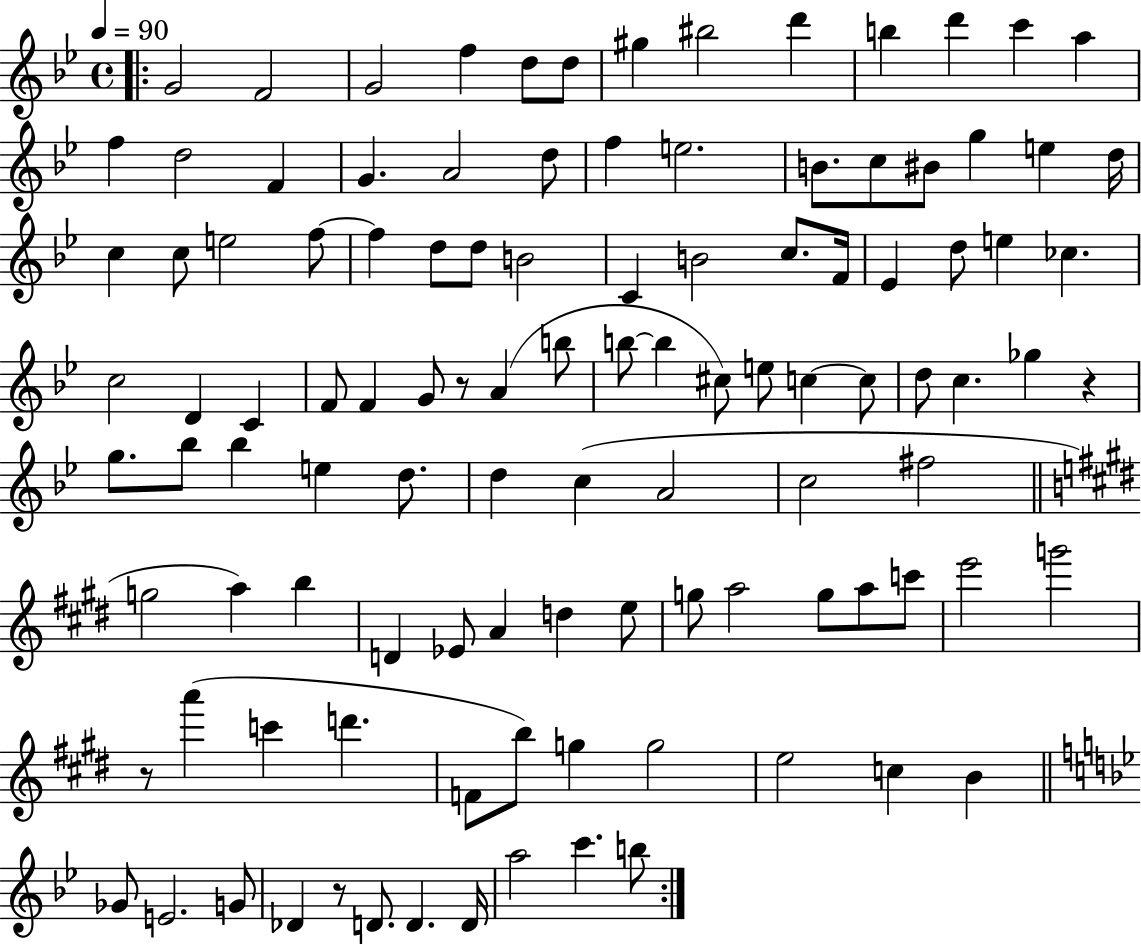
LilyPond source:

{
  \clef treble
  \time 4/4
  \defaultTimeSignature
  \key bes \major
  \tempo 4 = 90
  \repeat volta 2 { \bar ".|:" g'2 f'2 | g'2 f''4 d''8 d''8 | gis''4 bis''2 d'''4 | b''4 d'''4 c'''4 a''4 | \break f''4 d''2 f'4 | g'4. a'2 d''8 | f''4 e''2. | b'8. c''8 bis'8 g''4 e''4 d''16 | \break c''4 c''8 e''2 f''8~ | f''4 d''8 d''8 b'2 | c'4 b'2 c''8. f'16 | ees'4 d''8 e''4 ces''4. | \break c''2 d'4 c'4 | f'8 f'4 g'8 r8 a'4( b''8 | b''8~ b''4 cis''8) e''8 c''4~ c''8 | d''8 c''4. ges''4 r4 | \break g''8. bes''8 bes''4 e''4 d''8. | d''4 c''4( a'2 | c''2 fis''2 | \bar "||" \break \key e \major g''2 a''4) b''4 | d'4 ees'8 a'4 d''4 e''8 | g''8 a''2 g''8 a''8 c'''8 | e'''2 g'''2 | \break r8 a'''4( c'''4 d'''4. | f'8 b''8) g''4 g''2 | e''2 c''4 b'4 | \bar "||" \break \key g \minor ges'8 e'2. g'8 | des'4 r8 d'8. d'4. d'16 | a''2 c'''4. b''8 | }
}